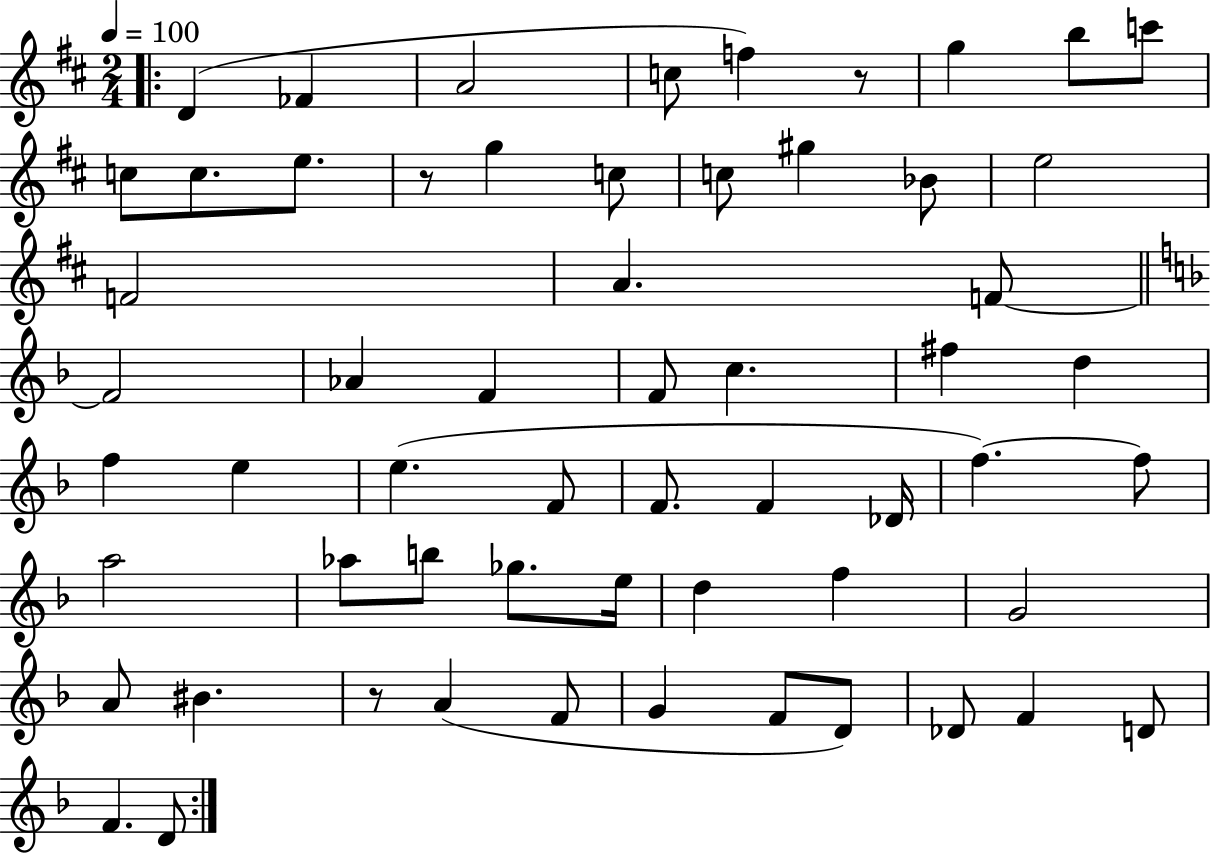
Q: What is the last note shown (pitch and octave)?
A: D4